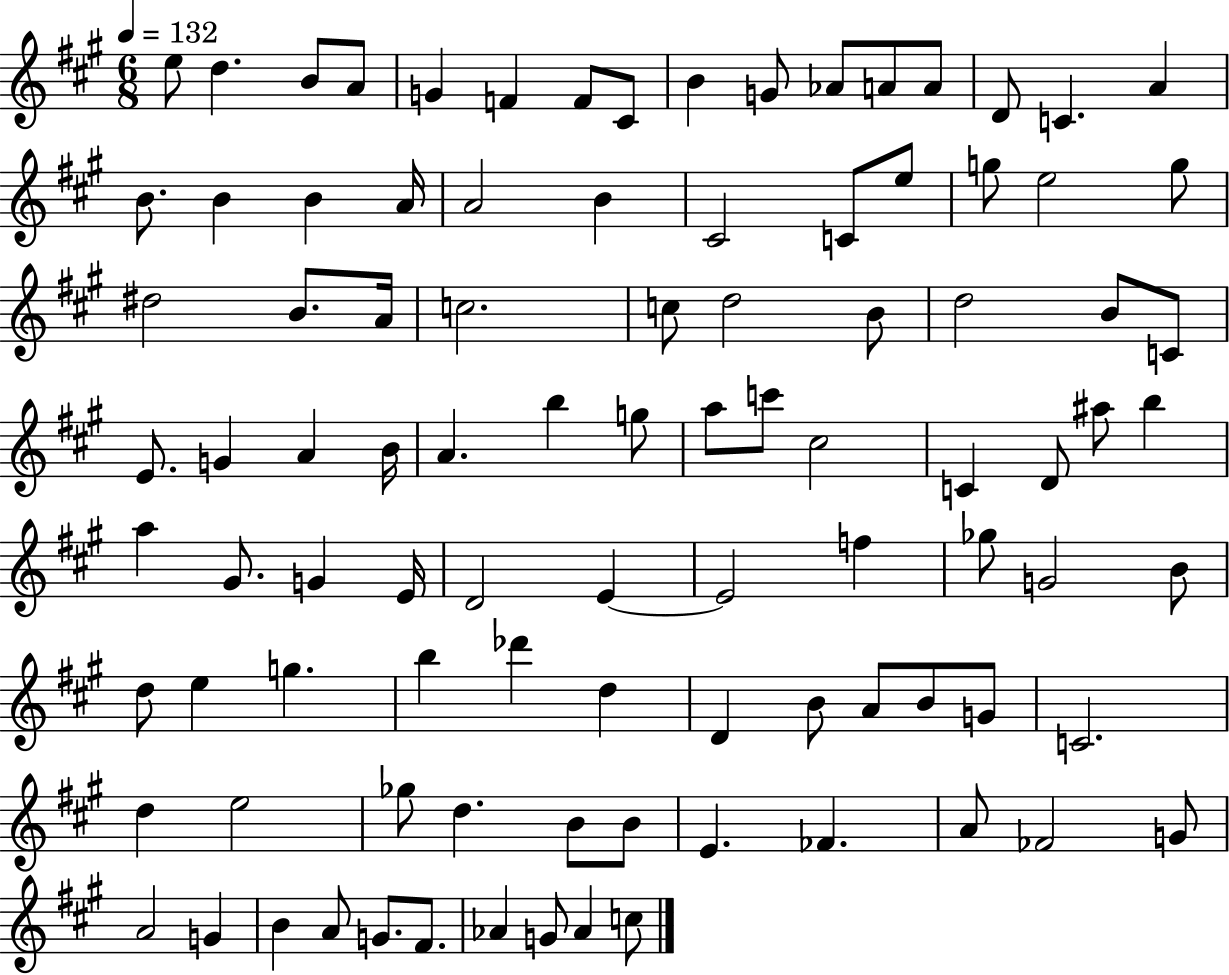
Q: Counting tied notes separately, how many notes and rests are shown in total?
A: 96